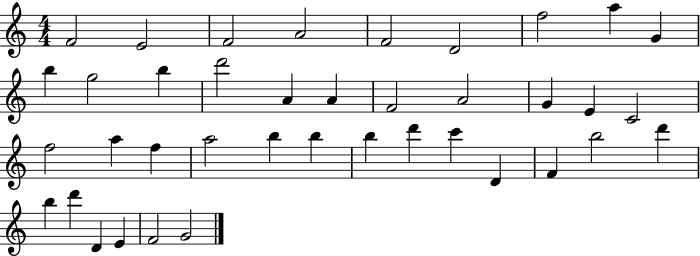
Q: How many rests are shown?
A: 0